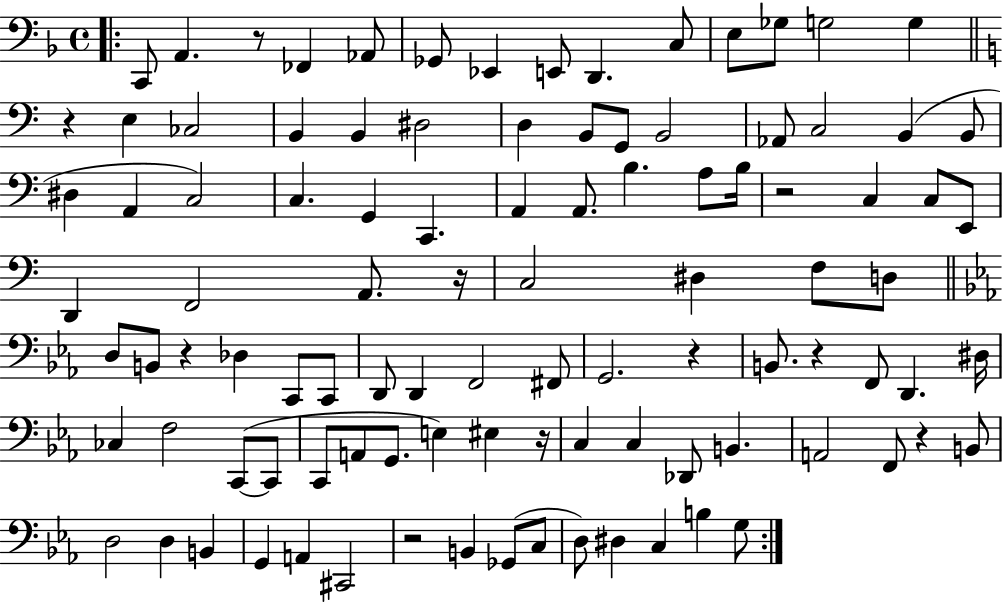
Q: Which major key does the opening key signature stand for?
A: F major